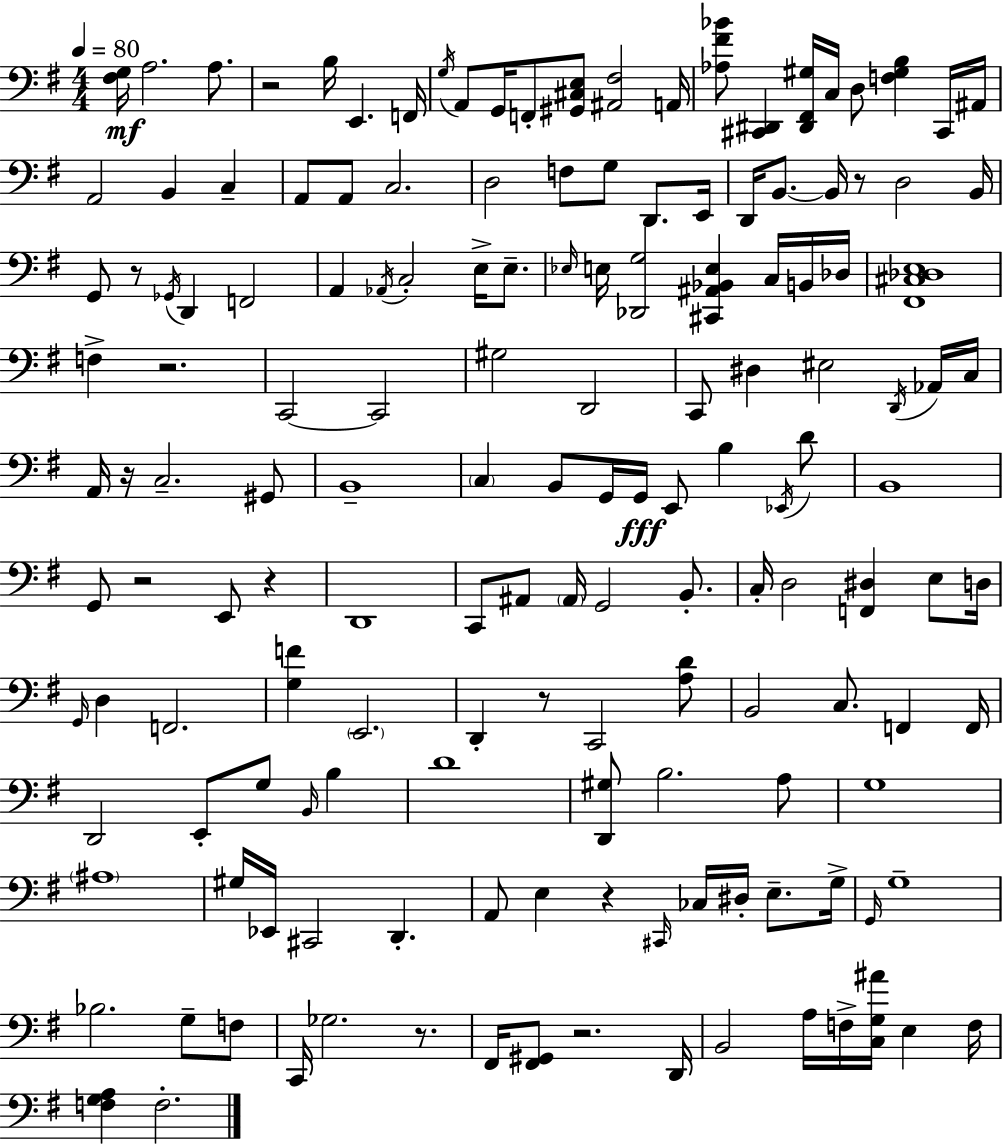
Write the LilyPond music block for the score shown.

{
  \clef bass
  \numericTimeSignature
  \time 4/4
  \key g \major
  \tempo 4 = 80
  <fis g>16\mf a2. a8. | r2 b16 e,4. f,16 | \acciaccatura { g16 } a,8 g,16 f,8-. <gis, cis e>8 <ais, fis>2 a,16 | <aes fis' bes'>8 <cis, dis,>4 <dis, fis, gis>16 c16 d8 <f gis b>4 cis,16 ais,16 | \break a,2 b,4 c4-- | a,8 a,8 c2. | d2 f8 g8 d,8. e,16 | d,16 b,8.~ b,16 r8 d2 b,16 | \break g,8 r8 \acciaccatura { ges,16 } d,4 f,2 | a,4 \acciaccatura { aes,16 } c2-. e16-> e8.-- | \grace { ees16 } e16 <des, g>2 <cis, ais, bes, e>4 c16 b,16 des16 | <fis, cis des e>1 | \break f4-> r2. | c,2~ c,2 | gis2 d,2 | c,8 dis4 eis2 \acciaccatura { d,16 } aes,16 c16 | \break a,16 r16 c2.-- gis,8 | b,1-- | \parenthesize c4 b,8 g,16 g,16\fff e,8 b4 \acciaccatura { ees,16 } d'8 | b,1 | \break g,8 r2 e,8 r4 | d,1 | c,8 ais,8 \parenthesize ais,16 g,2 b,8.-. | c16-. d2 <f, dis>4 e8 d16 | \break \grace { g,16 } d4 f,2. | <g f'>4 \parenthesize e,2. | d,4-. r8 c,2 <a d'>8 | b,2 c8. f,4 f,16 | \break d,2 e,8-. g8 \grace { b,16 } b4 | d'1 | <d, gis>8 b2. a8 | g1 | \break \parenthesize ais1 | gis16 ees,16 cis,2 d,4.-. | a,8 e4 r4 \grace { cis,16 } ces16 dis16-. e8.-- g16-> | \grace { g,16 } g1-- | \break bes2. g8-- f8 | c,16 ges2. r8. | fis,16 <fis, gis,>8 r2. d,16 | b,2 a16 f16-> <c g ais'>16 e4 f16 | \break <f g a>4 f2.-. | \bar "|."
}